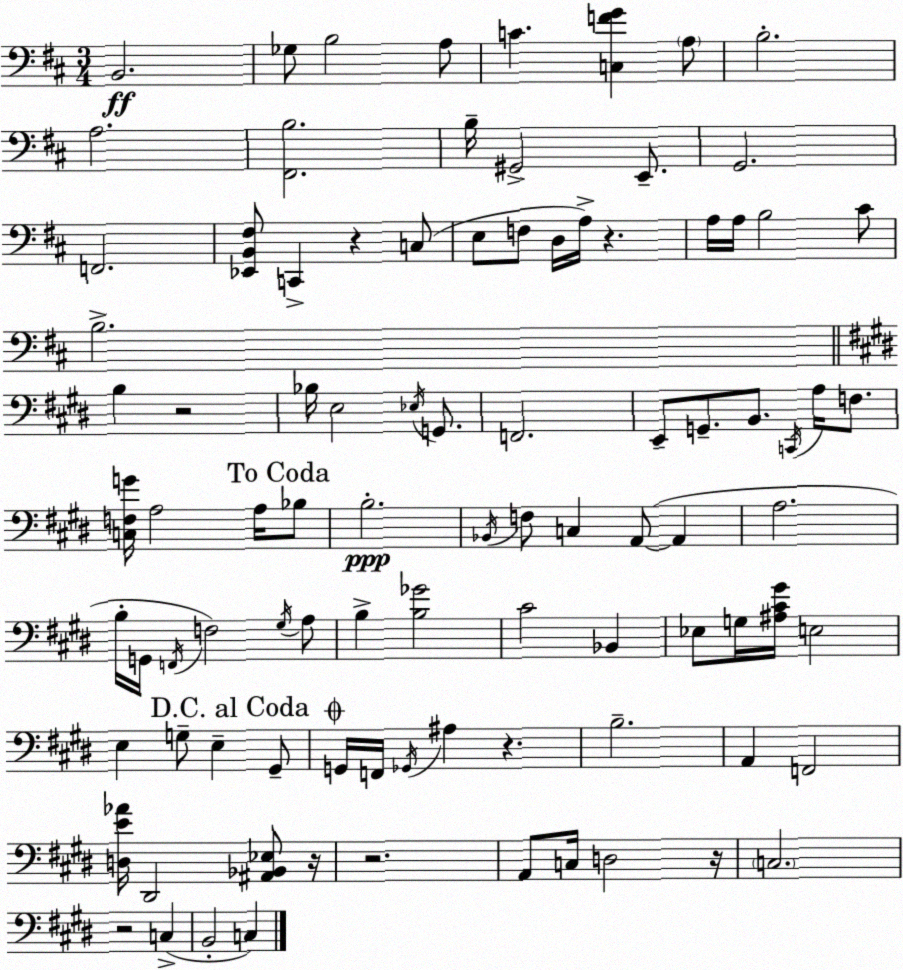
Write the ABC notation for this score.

X:1
T:
M:3/4
L:1/8
K:D clef=bass
!ff!B,,6 | _G, B,4 A, | =C3 [=C,=FG]2 A, | .B,6 |
A,6 | [F,,B,]6 | !tenuto!B,/2 !accent!^G,,4 !tenuto!E,,3/2 | G,,6 |
=F,,6 | [_E,,B,,F,] !accent!=C,,2 z2 (=C, | E, =F, D,/2 !accent!A,/2) z3 | A,/2 A,/2 B,4 C |
!accent!B,6 ||
K:E clef=bass
B,2 z4 | _B,/2 E,4 {/_E,/2} =G,,3/2 | =F,,6 | !tenuto!E,, !tenuto!=G,,3/2 B,,3/2 {/=C,,/2} A,/2 =F,3/2 |
[=C,=F,=G]/2 A,4 A,/2 _B, "^To Coda"| !ppp!.B,6 | {/_B,,/2} =F, =C,2 (A,,- A,,2 | A,6 |
.B,/2 =G,,/2 {/=F,,/2} =F,4) {/^G,/2} A, | !accent!B,2 [B,_G]4 | C4 _B,,2 | _E, =G,/2 [^A,C^G]/2 =E,4 |
E,2 !tenuto!=G, !tenuto!E,2 !tenuto!^G,, "^D.C. al Coda"| !coda!=G,,/2 =F,,/2 {/_G,,/2} ^A,2 z3 | !tenuto!B,6 | A,,2 =F,,4 |
[=D,E_A]/2 ^D,,4 [^A,,_B,,_E,] z/2 | z6 | A,, =C,/2 =D,4 z/2 | =C,6 |
z4 (!accent!=C,2 | .B,,4 =C,2) |]